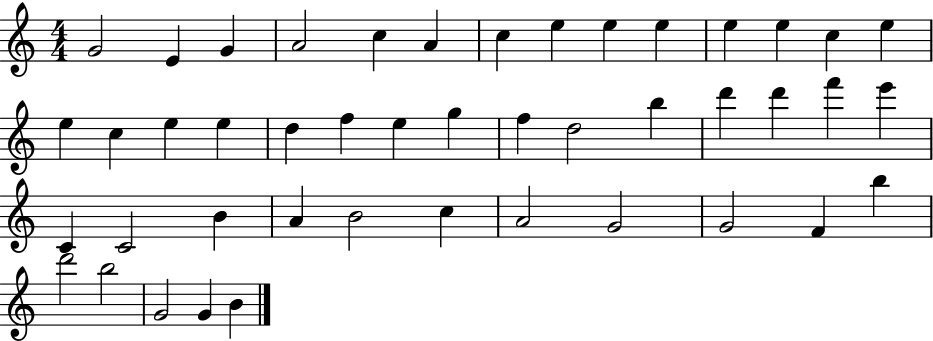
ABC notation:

X:1
T:
M:4/4
L:1/8
K:C
G4 E2 G2 | A4 c2 A2 | c2 e2 e2 e2 | e2 e2 c2 e2 |
e2 c2 e2 e2 | d2 f2 e2 g2 | f2 d4 b2 | d'2 d'2 f'2 e'2 |
C2 C4 B2 | A2 B4 c2 | A4 G4 | G4 F2 b2 |
d'4 b4 | G4 G2 B2 |]